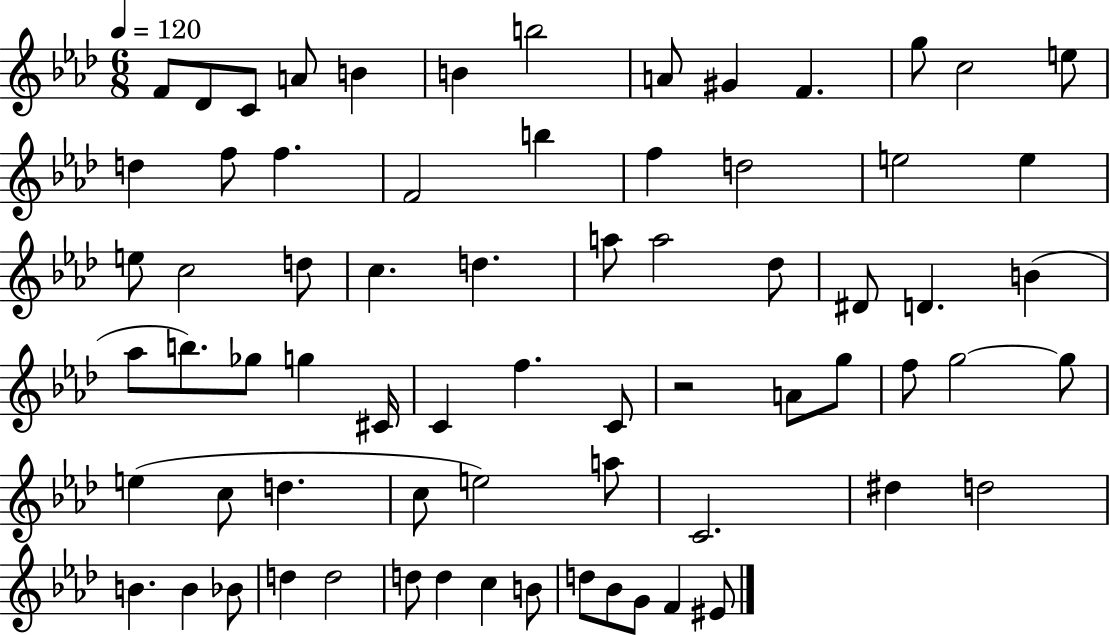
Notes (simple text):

F4/e Db4/e C4/e A4/e B4/q B4/q B5/h A4/e G#4/q F4/q. G5/e C5/h E5/e D5/q F5/e F5/q. F4/h B5/q F5/q D5/h E5/h E5/q E5/e C5/h D5/e C5/q. D5/q. A5/e A5/h Db5/e D#4/e D4/q. B4/q Ab5/e B5/e. Gb5/e G5/q C#4/s C4/q F5/q. C4/e R/h A4/e G5/e F5/e G5/h G5/e E5/q C5/e D5/q. C5/e E5/h A5/e C4/h. D#5/q D5/h B4/q. B4/q Bb4/e D5/q D5/h D5/e D5/q C5/q B4/e D5/e Bb4/e G4/e F4/q E#4/e